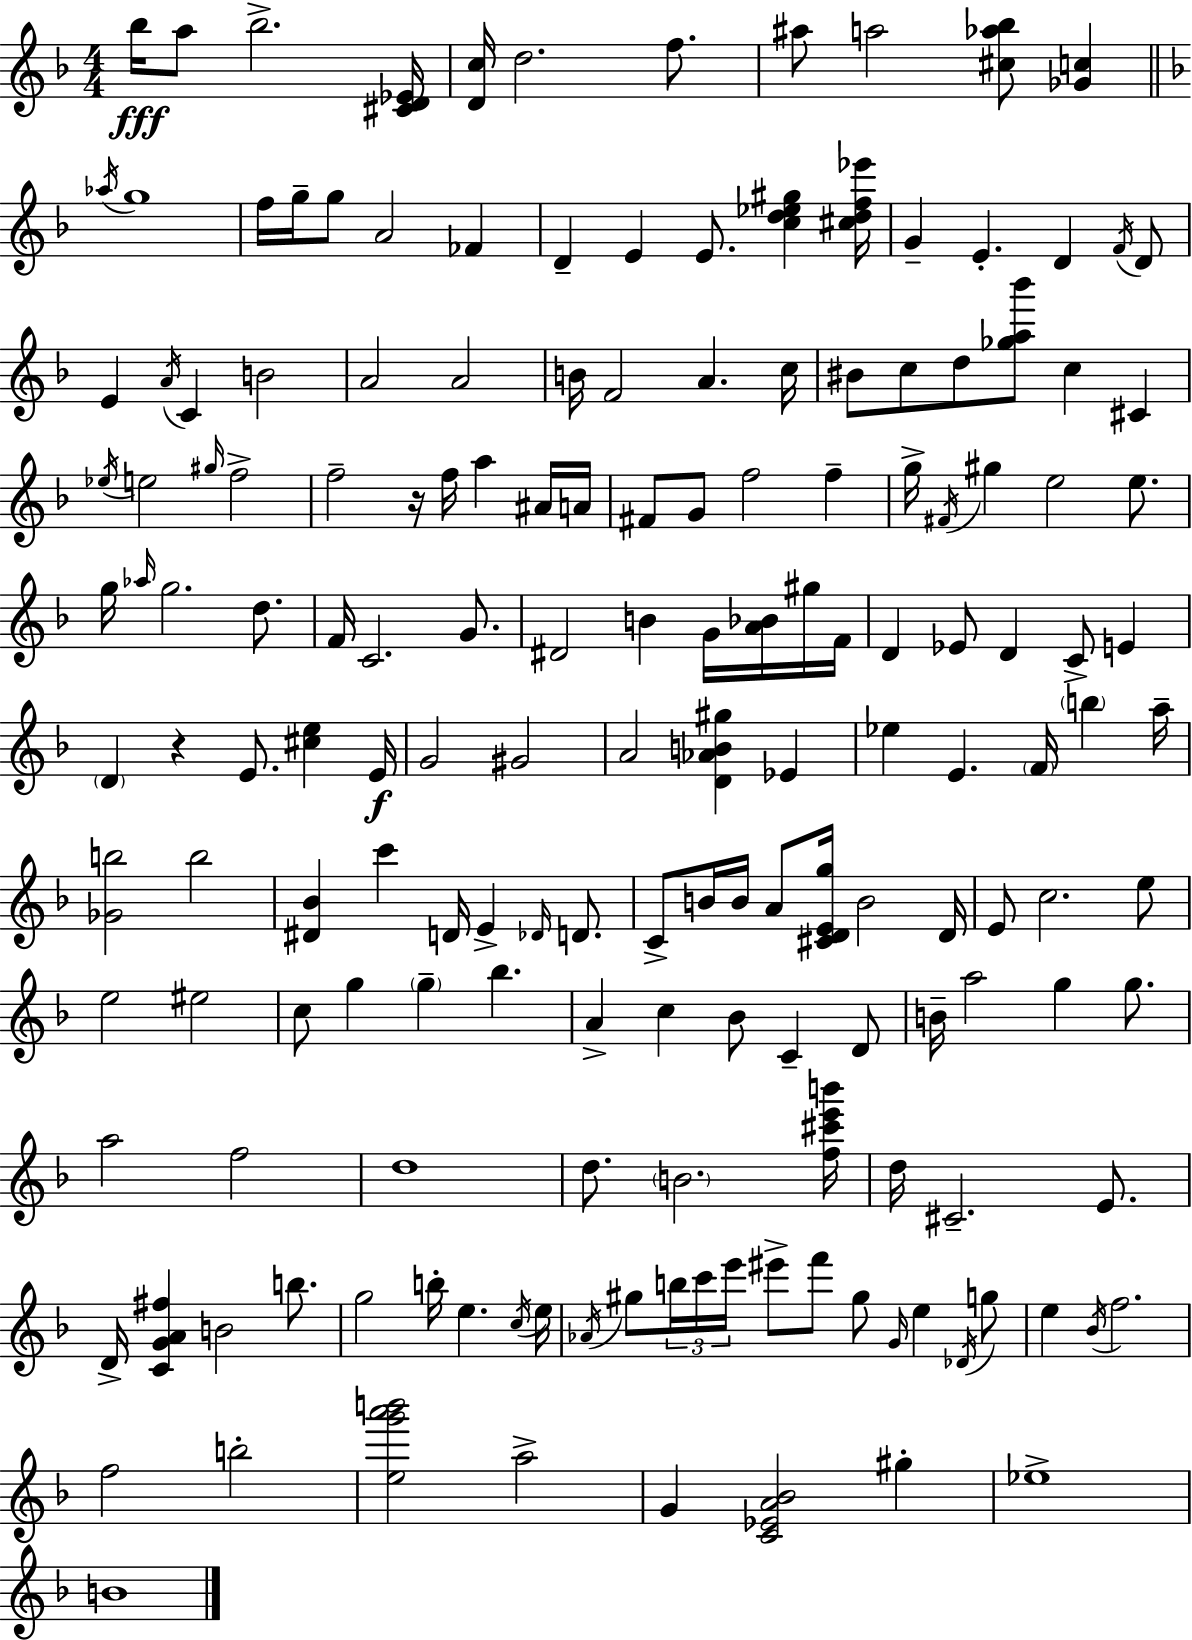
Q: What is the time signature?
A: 4/4